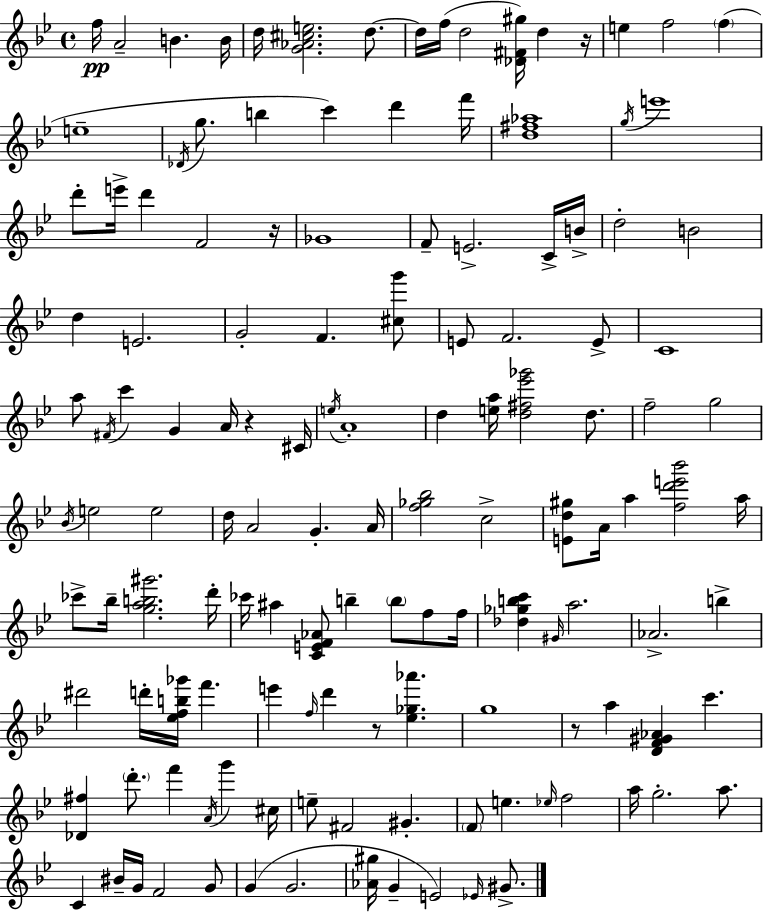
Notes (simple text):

F5/s A4/h B4/q. B4/s D5/s [G4,Ab4,C#5,E5]/h. D5/e. D5/s F5/s D5/h [Db4,F#4,G#5]/s D5/q R/s E5/q F5/h F5/q E5/w {Db4/s} G5/e. B5/q C6/q D6/q F6/s [D5,F#5,Ab5]/w {G5/s} E6/w D6/e E6/s D6/q F4/h R/s Gb4/w F4/e E4/h. C4/s B4/s D5/h B4/h D5/q E4/h. G4/h F4/q. [C#5,G6]/e E4/e F4/h. E4/e C4/w A5/e {F#4/s} C6/q G4/q A4/s R/q C#4/s {E5/s} A4/w D5/q [E5,A5]/s [D5,F#5,Eb6,Gb6]/h D5/e. F5/h G5/h {Bb4/s} E5/h E5/h D5/s A4/h G4/q. A4/s [F5,Gb5,Bb5]/h C5/h [E4,D5,G#5]/e A4/s A5/q [F5,D6,E6,Bb6]/h A5/s Cb6/e Bb5/s [G5,A5,B5,G#6]/h. D6/s Cb6/s A#5/q [C4,E4,F4,Ab4]/e B5/q B5/e F5/e F5/s [Db5,Gb5,B5,C6]/q {G#4/s} A5/h. Ab4/h. B5/q D#6/h D6/s [Eb5,F5,B5,Gb6]/s F6/q. E6/q {F5/s} D6/q R/e [Eb5,Gb5,Ab6]/q. G5/w R/e A5/q [D4,F4,G#4,Ab4]/q C6/q. [Db4,F#5]/q D6/e. F6/q {A4/s} G6/q C#5/s E5/e F#4/h G#4/q. F4/e E5/q. {Eb5/s} F5/h A5/s G5/h. A5/e. C4/q B#4/s G4/s F4/h G4/e G4/q G4/h. [Ab4,G#5]/s G4/q E4/h {Eb4/s} G#4/e.